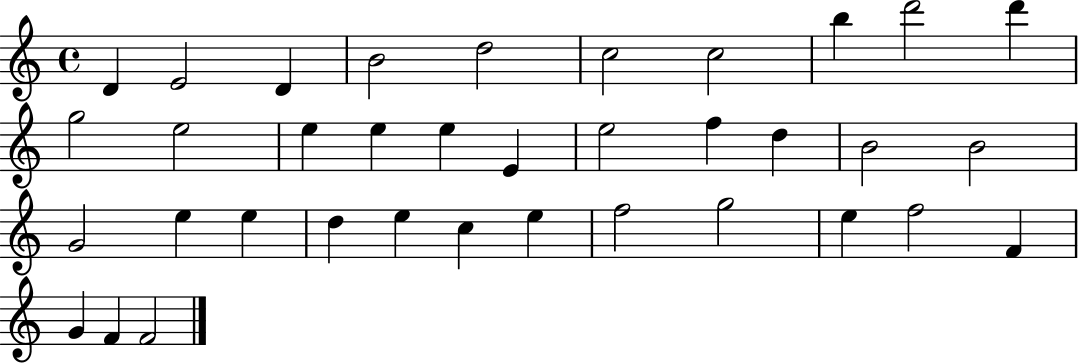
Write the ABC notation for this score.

X:1
T:
M:C
L:1/8
K:C
D2 E4 D2 | B4 d4 | c4 c4 | b2 d'4 d'2 |
g4 e4 | e2 e2 e2 E2 | e4 f2 d2 | B4 B4 |
G4 e2 e2 | d2 e2 c2 e2 | f4 g4 | e2 f4 F2 |
G2 F2 F4 |]